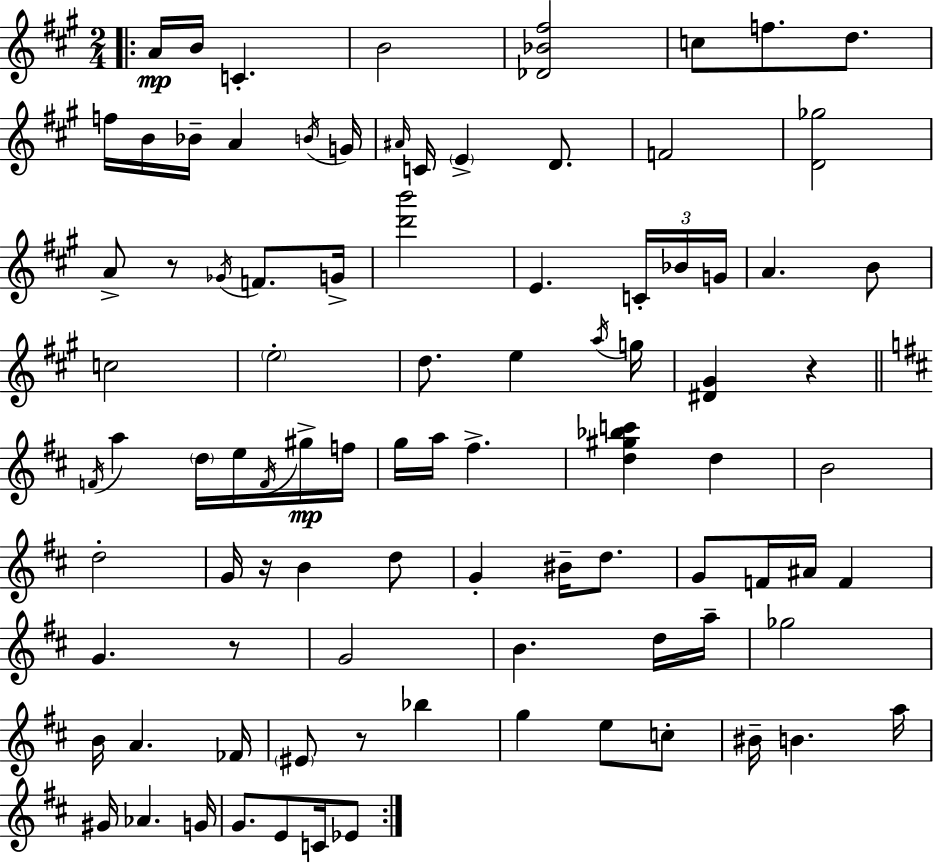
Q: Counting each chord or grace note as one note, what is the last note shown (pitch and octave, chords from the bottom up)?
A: Eb4